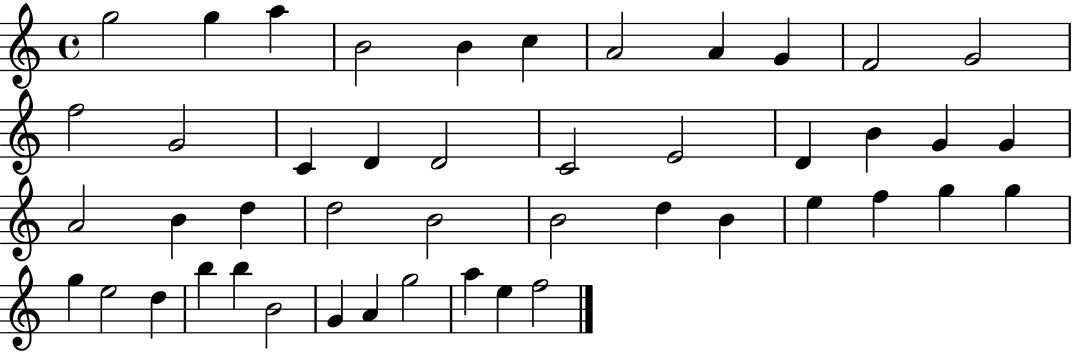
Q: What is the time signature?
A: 4/4